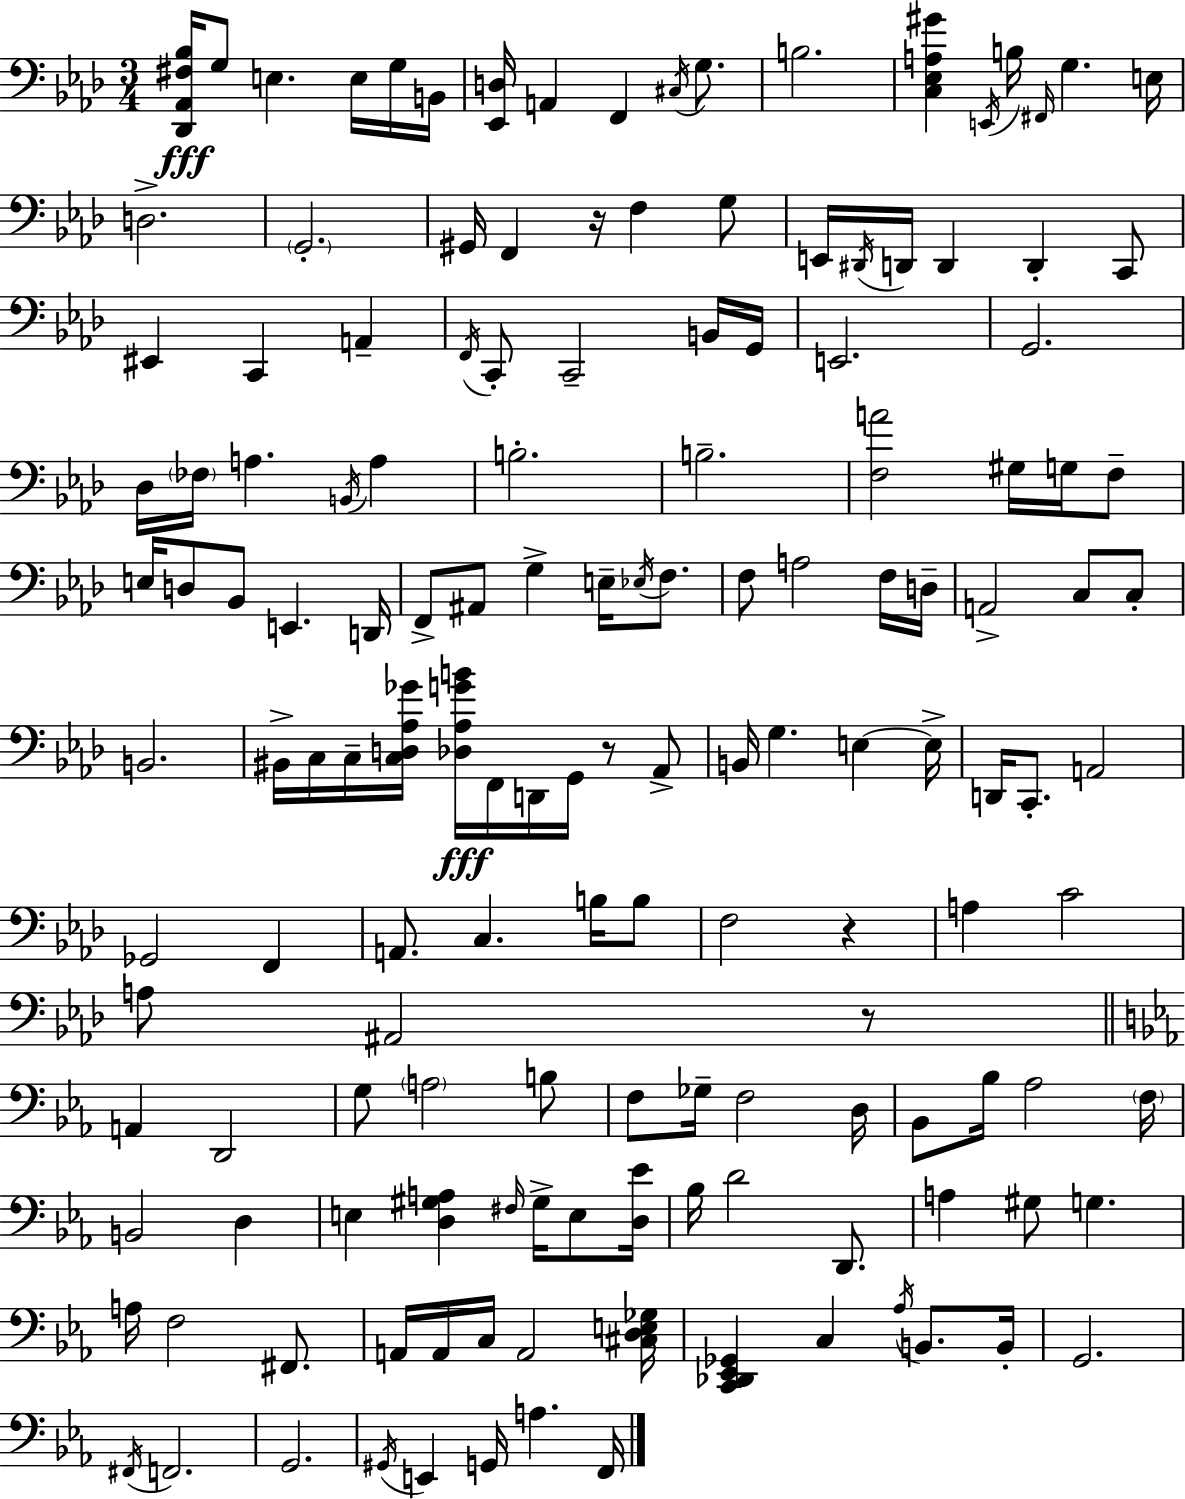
{
  \clef bass
  \numericTimeSignature
  \time 3/4
  \key f \minor
  <des, aes, fis bes>16\fff g8 e4. e16 g16 b,16 | <ees, d>16 a,4 f,4 \acciaccatura { cis16 } g8. | b2. | <c ees a gis'>4 \acciaccatura { e,16 } b16 \grace { fis,16 } g4. e16 | \break d2.-> | \parenthesize g,2.-. | gis,16 f,4 r16 f4 g8 | e,16 \acciaccatura { dis,16 } d,16 d,4 d,4-. c,8 | \break eis,4 c,4 a,4-- | \acciaccatura { f,16 } c,8-. c,2-- b,16 g,16 | e,2. | g,2. | \break des16 \parenthesize fes16 a4. \acciaccatura { b,16 } a4 | b2.-. | b2.-- | <f a'>2 gis16 g16 f8-- | \break e16 d8 bes,8 e,4. d,16 | f,8-> ais,8 g4-> e16-- \acciaccatura { ees16 } f8. | f8 a2 f16 d16-- | a,2-> c8 c8-. | \break b,2. | bis,16-> c16 c16-- <c d aes ges'>16 <des aes g' b'>16\fff f,16 d,16 g,16 r8 aes,8-> | b,16 g4. e4~ e16-> | d,16 c,8.-. a,2 | \break ges,2 f,4 | a,8. c4. b16 b8 | f2 r4 | a4 c'2 | \break a8 ais,2 r8 | \bar "||" \break \key c \minor a,4 d,2 | g8 \parenthesize a2 b8 | f8 ges16-- f2 d16 | bes,8 bes16 aes2 \parenthesize f16 | \break b,2 d4 | e4 <d gis a>4 \grace { fis16 } gis16-> e8 <d ees'>16 | bes16 d'2 d,8. | a4 gis8 g4. | \break a16 f2 fis,8. | a,16 a,16 c16 a,2 <cis d e ges>16 | <c, des, ees, ges,>4 c4 \acciaccatura { aes16 } b,8. b,16-. | g,2. | \break \acciaccatura { fis,16 } f,2. | g,2. | \acciaccatura { gis,16 } e,4 g,16 a4. f,16 | \bar "|."
}